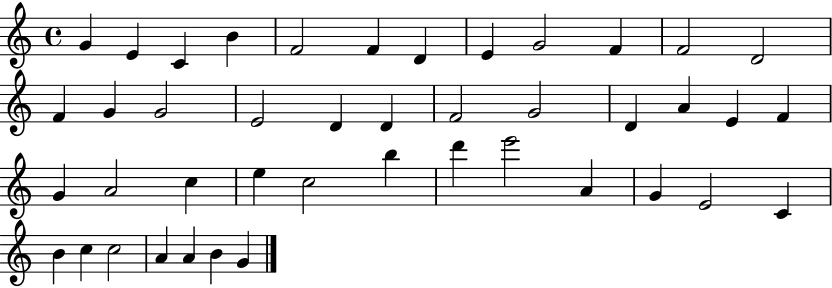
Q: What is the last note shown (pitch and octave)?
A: G4